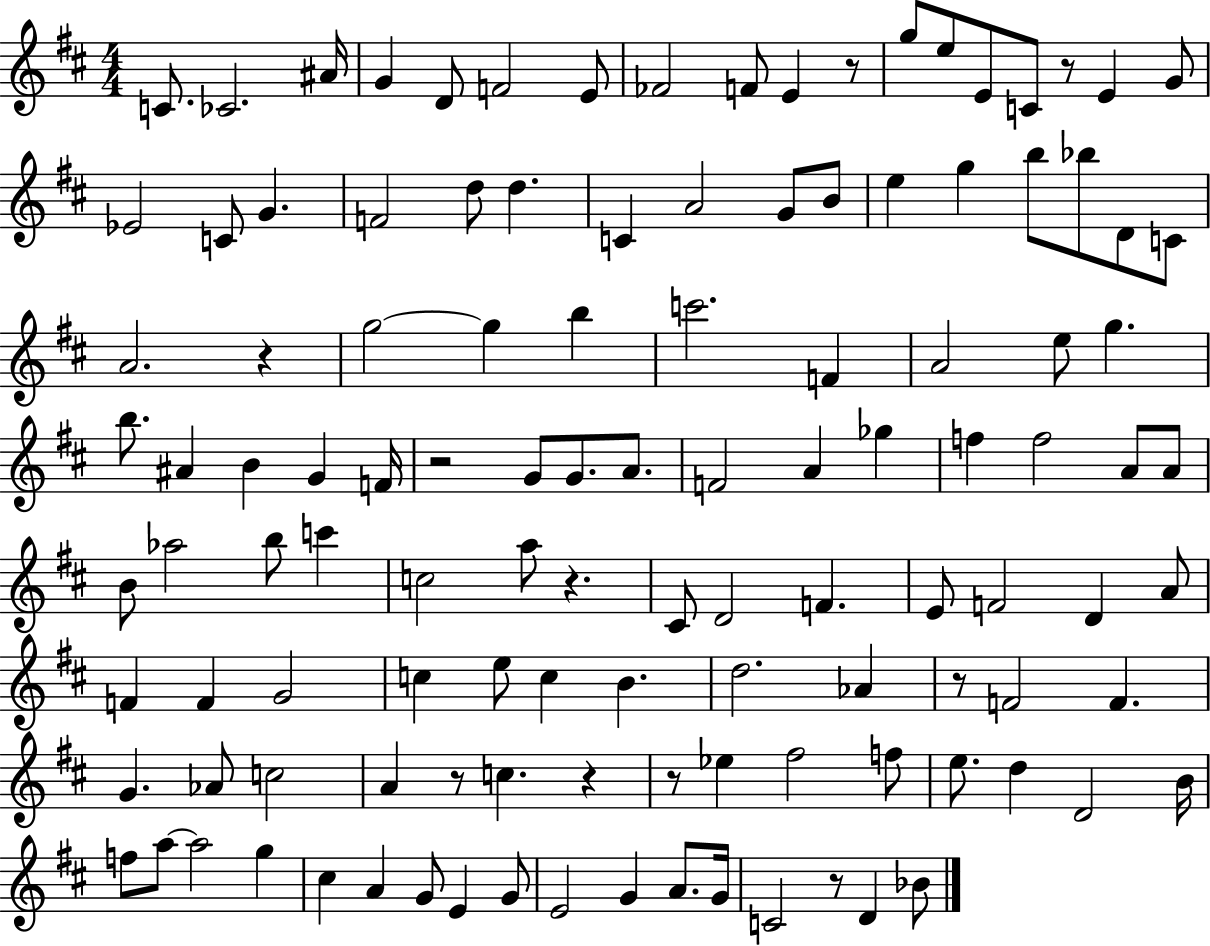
C4/e. Cb4/h. A#4/s G4/q D4/e F4/h E4/e Fb4/h F4/e E4/q R/e G5/e E5/e E4/e C4/e R/e E4/q G4/e Eb4/h C4/e G4/q. F4/h D5/e D5/q. C4/q A4/h G4/e B4/e E5/q G5/q B5/e Bb5/e D4/e C4/e A4/h. R/q G5/h G5/q B5/q C6/h. F4/q A4/h E5/e G5/q. B5/e. A#4/q B4/q G4/q F4/s R/h G4/e G4/e. A4/e. F4/h A4/q Gb5/q F5/q F5/h A4/e A4/e B4/e Ab5/h B5/e C6/q C5/h A5/e R/q. C#4/e D4/h F4/q. E4/e F4/h D4/q A4/e F4/q F4/q G4/h C5/q E5/e C5/q B4/q. D5/h. Ab4/q R/e F4/h F4/q. G4/q. Ab4/e C5/h A4/q R/e C5/q. R/q R/e Eb5/q F#5/h F5/e E5/e. D5/q D4/h B4/s F5/e A5/e A5/h G5/q C#5/q A4/q G4/e E4/q G4/e E4/h G4/q A4/e. G4/s C4/h R/e D4/q Bb4/e